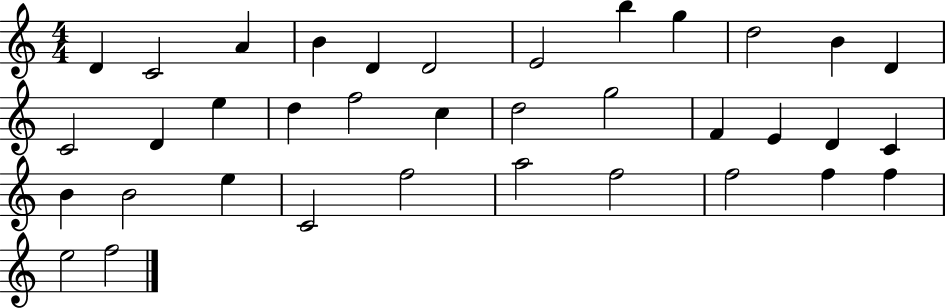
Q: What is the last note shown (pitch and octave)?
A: F5